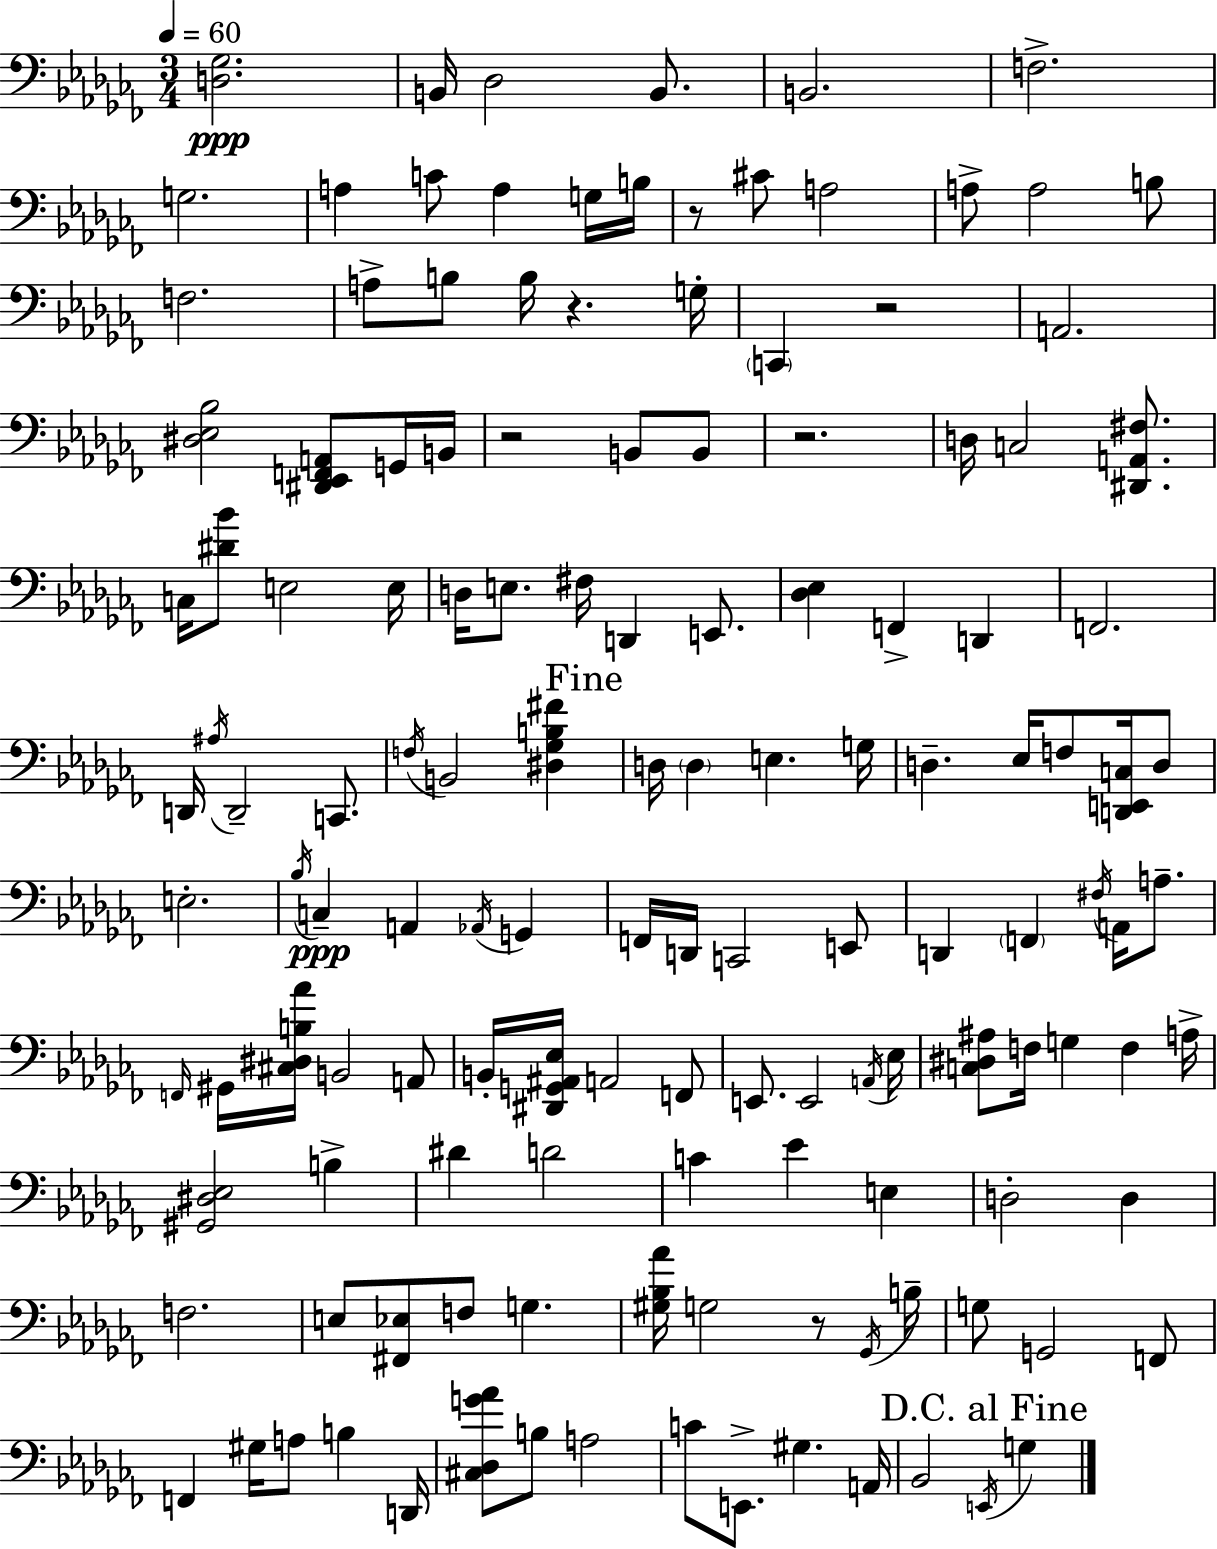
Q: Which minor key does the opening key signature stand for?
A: Ab minor